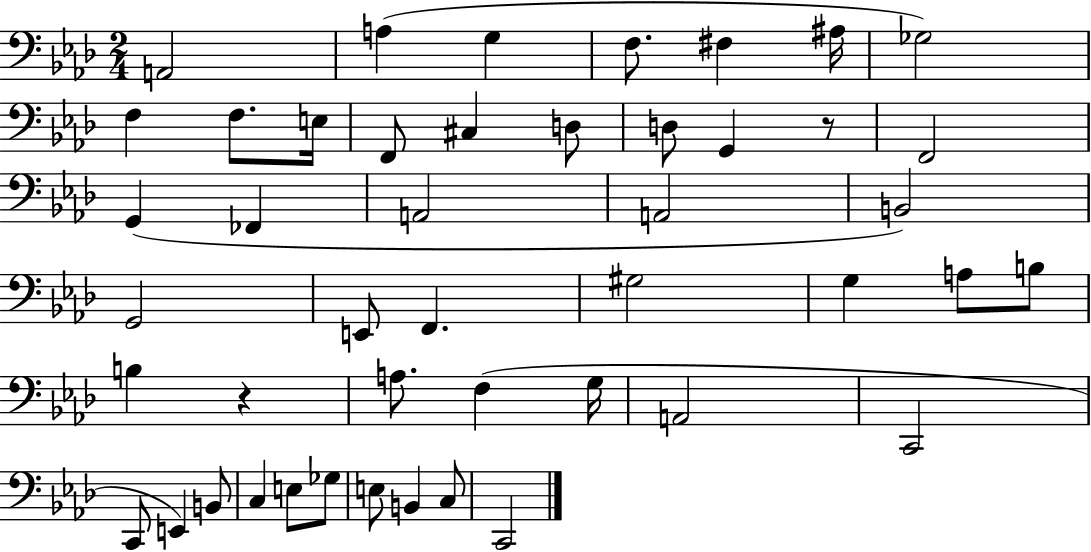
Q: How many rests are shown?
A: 2